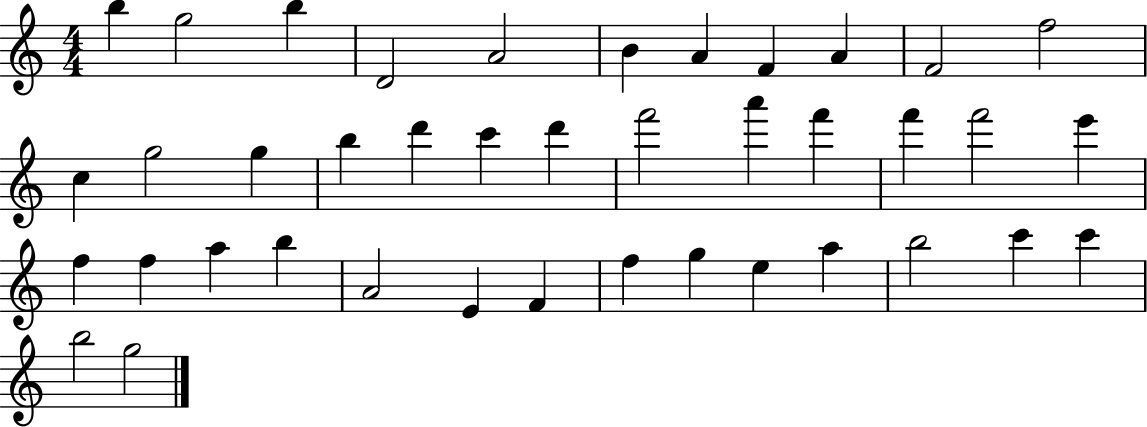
{
  \clef treble
  \numericTimeSignature
  \time 4/4
  \key c \major
  b''4 g''2 b''4 | d'2 a'2 | b'4 a'4 f'4 a'4 | f'2 f''2 | \break c''4 g''2 g''4 | b''4 d'''4 c'''4 d'''4 | f'''2 a'''4 f'''4 | f'''4 f'''2 e'''4 | \break f''4 f''4 a''4 b''4 | a'2 e'4 f'4 | f''4 g''4 e''4 a''4 | b''2 c'''4 c'''4 | \break b''2 g''2 | \bar "|."
}